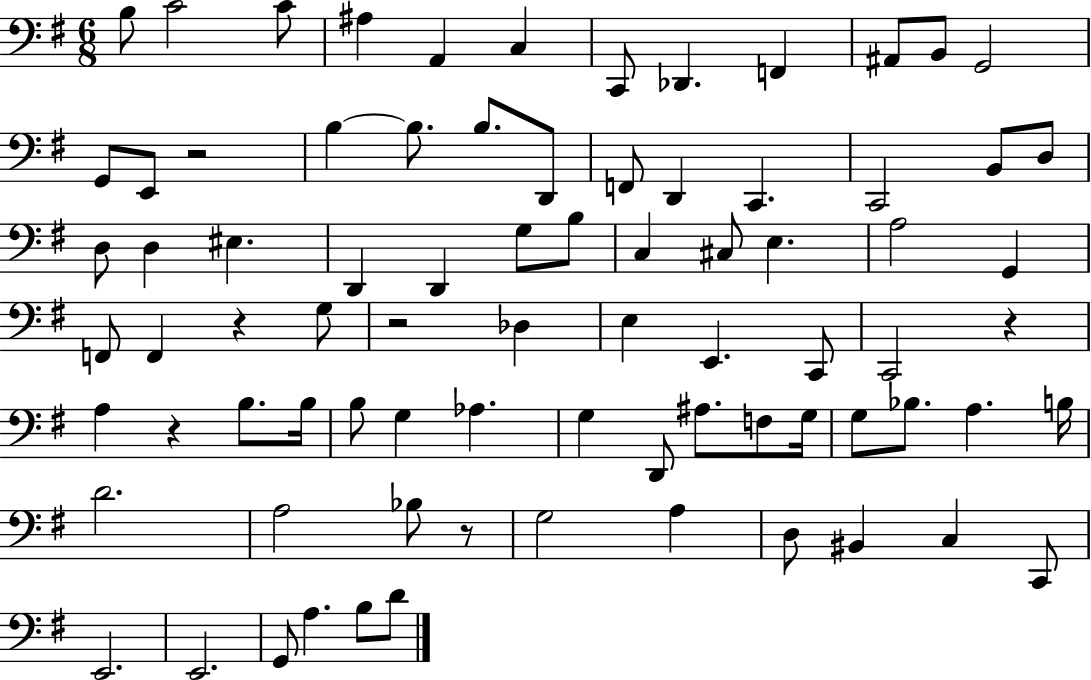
X:1
T:
M:6/8
L:1/8
K:G clef=bass
B, C4 C | ^A,2 =A,,2 C,2 | C,, _D,,3 =F,,2 | ^A,, B,, G,,4 |
G,, E,, z4 | B,2- B,3/2 B,3/2 D,, | =F,, D,,2 C,,3 | C,,4 B,, D, |
D, D,2 ^E,3 | D,,2 D,,2 G, B, | C,2 ^C, E,3 | A,4 G,,2 |
=F,, =F,,2 z2 G, | z4 _D,2 | E,2 E,,3 C,, | C,,4 z2 |
A,2 z2 B,3/2 B,/2 | B, G,2 _A,3 | G,2 D,, ^A,3/2 =F, G,/2 | G, _B,3/2 A,3 =B,/2 |
D6 | A,4 _B, z | G,4 A,2 | D, ^B,,2 C,2 C,, |
E,,6 | E,,6 | G,, A,3 B, D |]